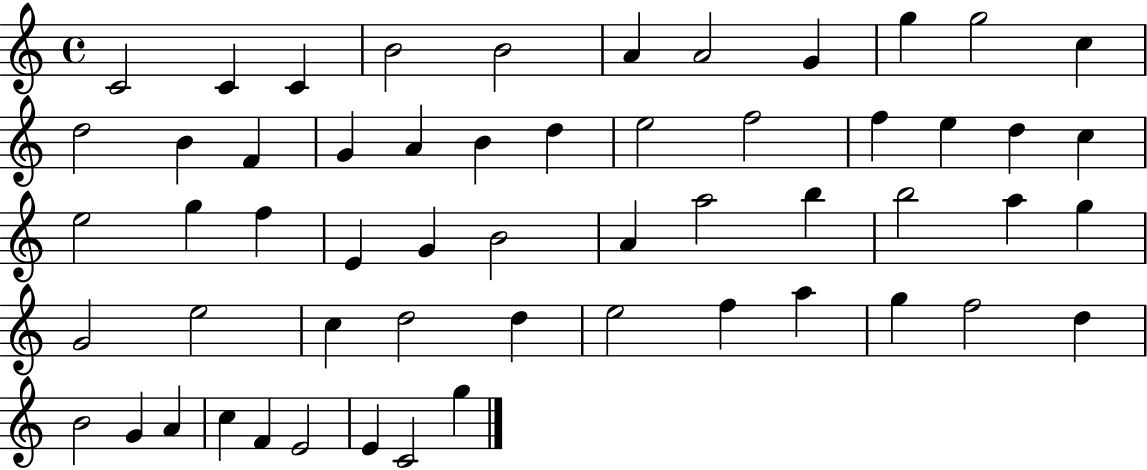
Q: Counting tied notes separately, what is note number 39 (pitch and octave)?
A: C5